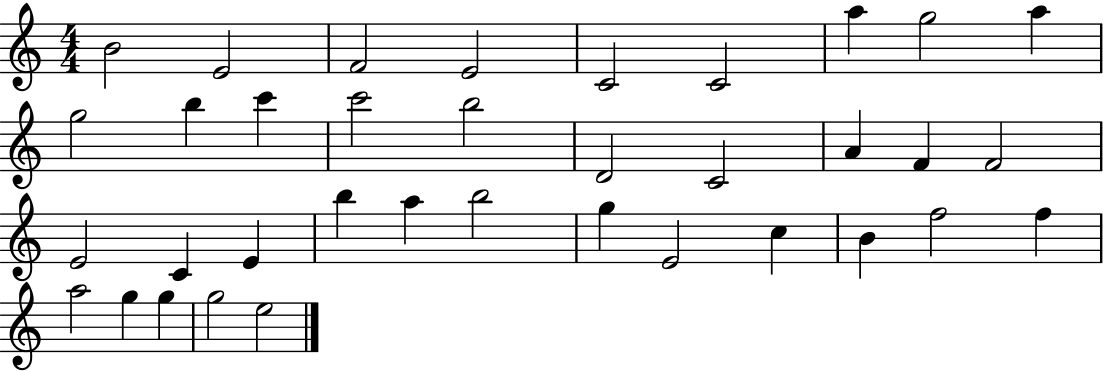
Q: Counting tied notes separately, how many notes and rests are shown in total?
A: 36